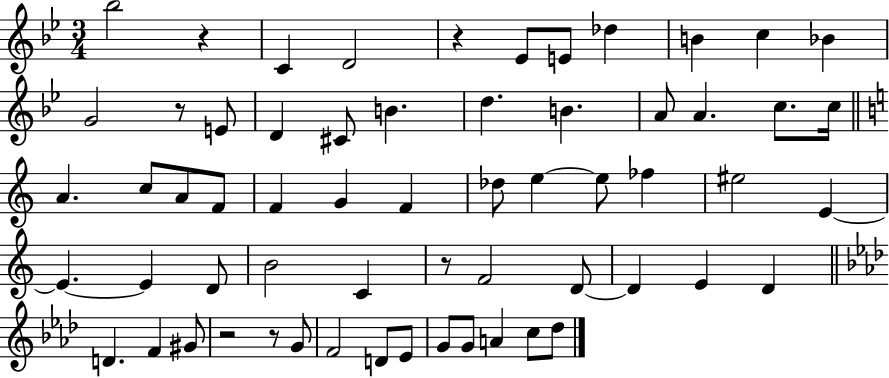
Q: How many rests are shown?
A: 6